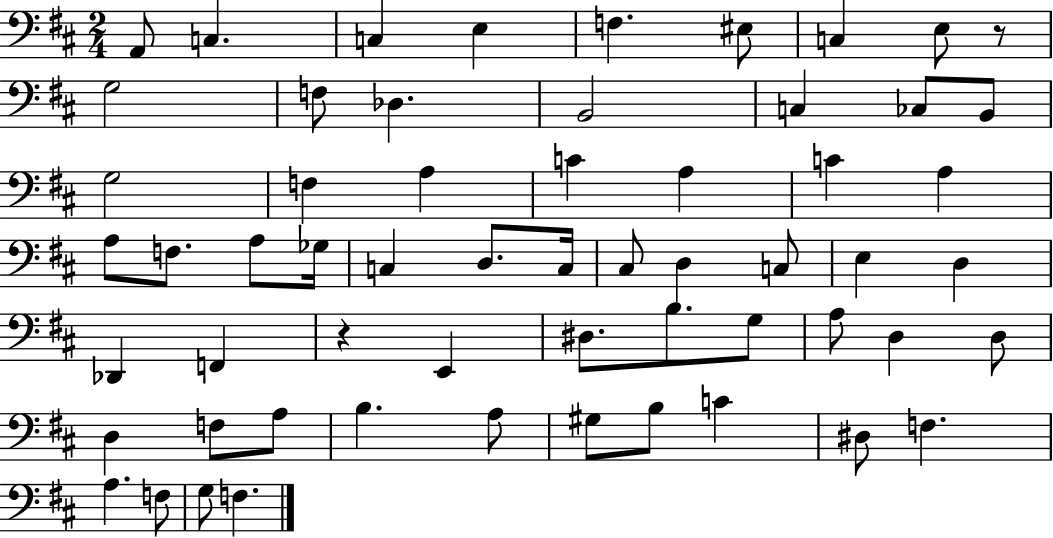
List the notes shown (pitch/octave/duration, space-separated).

A2/e C3/q. C3/q E3/q F3/q. E#3/e C3/q E3/e R/e G3/h F3/e Db3/q. B2/h C3/q Cb3/e B2/e G3/h F3/q A3/q C4/q A3/q C4/q A3/q A3/e F3/e. A3/e Gb3/s C3/q D3/e. C3/s C#3/e D3/q C3/e E3/q D3/q Db2/q F2/q R/q E2/q D#3/e. B3/e. G3/e A3/e D3/q D3/e D3/q F3/e A3/e B3/q. A3/e G#3/e B3/e C4/q D#3/e F3/q. A3/q. F3/e G3/e F3/q.